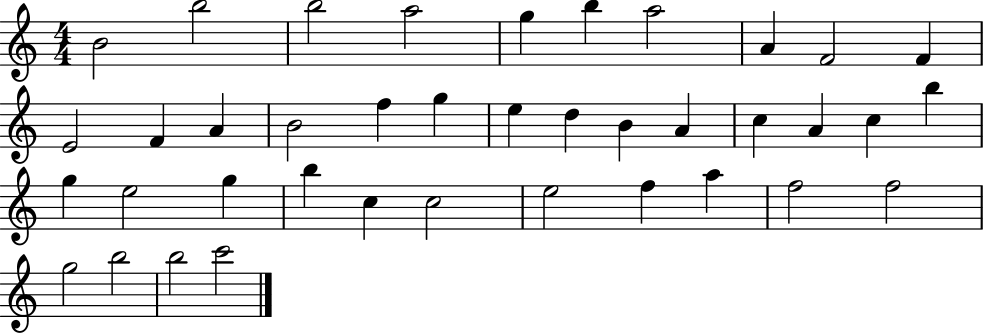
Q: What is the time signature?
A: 4/4